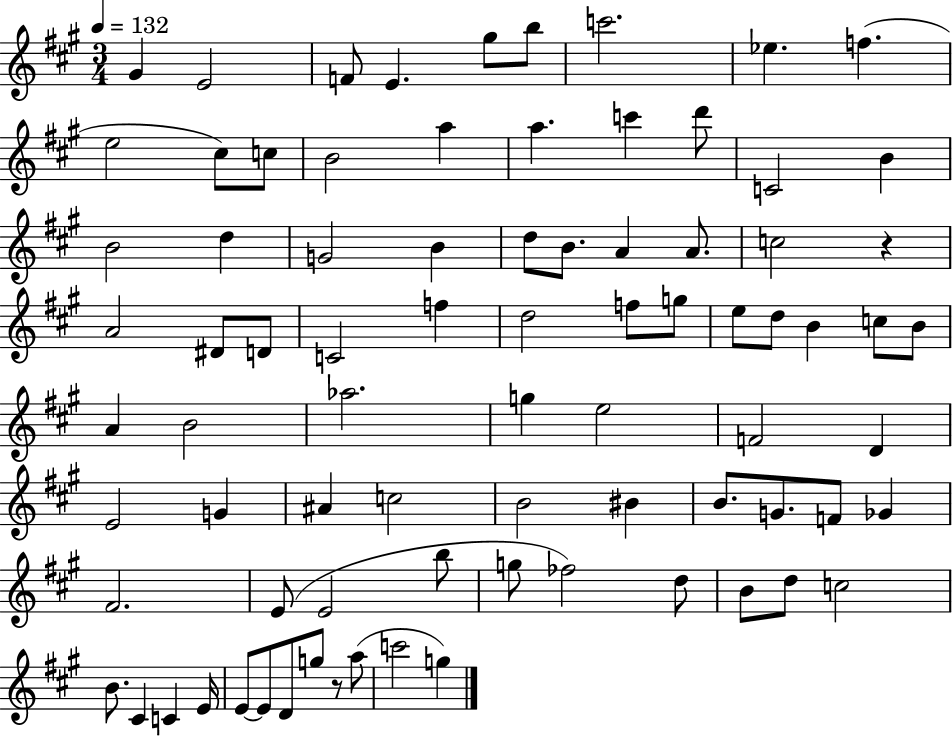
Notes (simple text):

G#4/q E4/h F4/e E4/q. G#5/e B5/e C6/h. Eb5/q. F5/q. E5/h C#5/e C5/e B4/h A5/q A5/q. C6/q D6/e C4/h B4/q B4/h D5/q G4/h B4/q D5/e B4/e. A4/q A4/e. C5/h R/q A4/h D#4/e D4/e C4/h F5/q D5/h F5/e G5/e E5/e D5/e B4/q C5/e B4/e A4/q B4/h Ab5/h. G5/q E5/h F4/h D4/q E4/h G4/q A#4/q C5/h B4/h B#4/q B4/e. G4/e. F4/e Gb4/q F#4/h. E4/e E4/h B5/e G5/e Fb5/h D5/e B4/e D5/e C5/h B4/e. C#4/q C4/q E4/s E4/e E4/e D4/e G5/e R/e A5/e C6/h G5/q